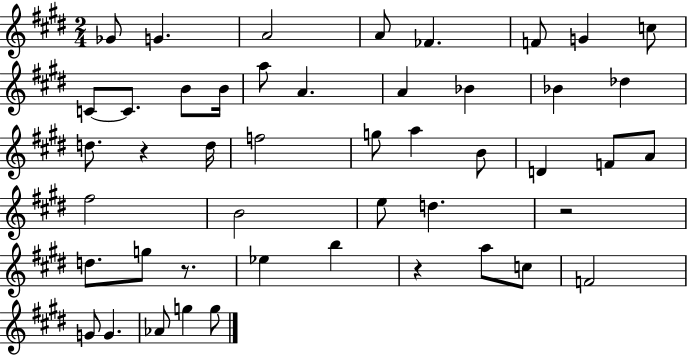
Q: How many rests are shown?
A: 4